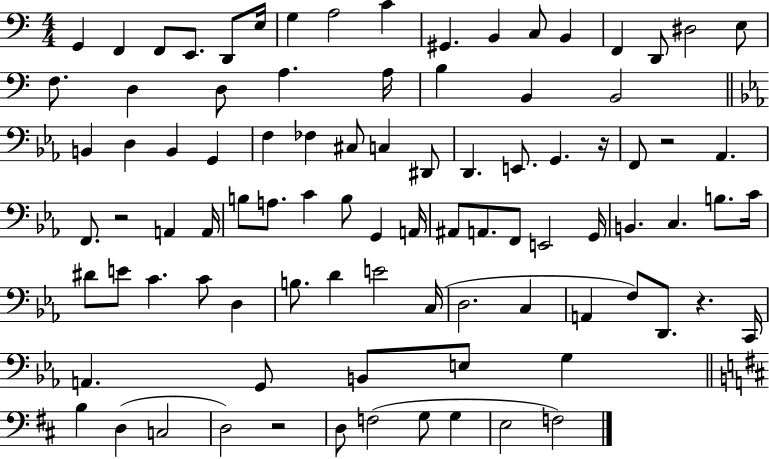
X:1
T:
M:4/4
L:1/8
K:C clef=bass
G,,2 F,,2 F,, E,,3/2 D,, E,/2 | G,2 A,4 C2 | ^G,,3 B,,2 C, B,,2 | F,,2 D,, ^D,4 E, |
F,3/2 D,2 D, A,3 A,/2 | B,2 B,,2 B,,4 ||
K:Eb clef=bass
=B,,2 D,2 =B,,2 G,,2 | F,2 _F,2 ^C, =C,2 ^D,, | D,,3 =E,,3/2 G,,3 z/2 | F,, z4 A,,3 |
F,,3/2 z4 =A,,2 =A,,/2 | =B, =A,3/2 C2 =B, G,,2 =A,,/2 | ^A,, =A,,3/2 F,, =E,,4 G,,/2 | =B,,3 C,3 =B,3/2 C/2 |
^D =E C3 C =D,2 | =B,3/2 D2 =E4 (C,/2 | D,6 C,2 | =A,,2 F,) D,,3/2 z3 C,,/2 |
=A,,3 G,, =B,, =E, G,2 ||
K:Bm clef=bass
B,2 (D,2 =C,4 | D,4) z4 | D, (=F,4 G, G,2 | E,4 =F,4) |]